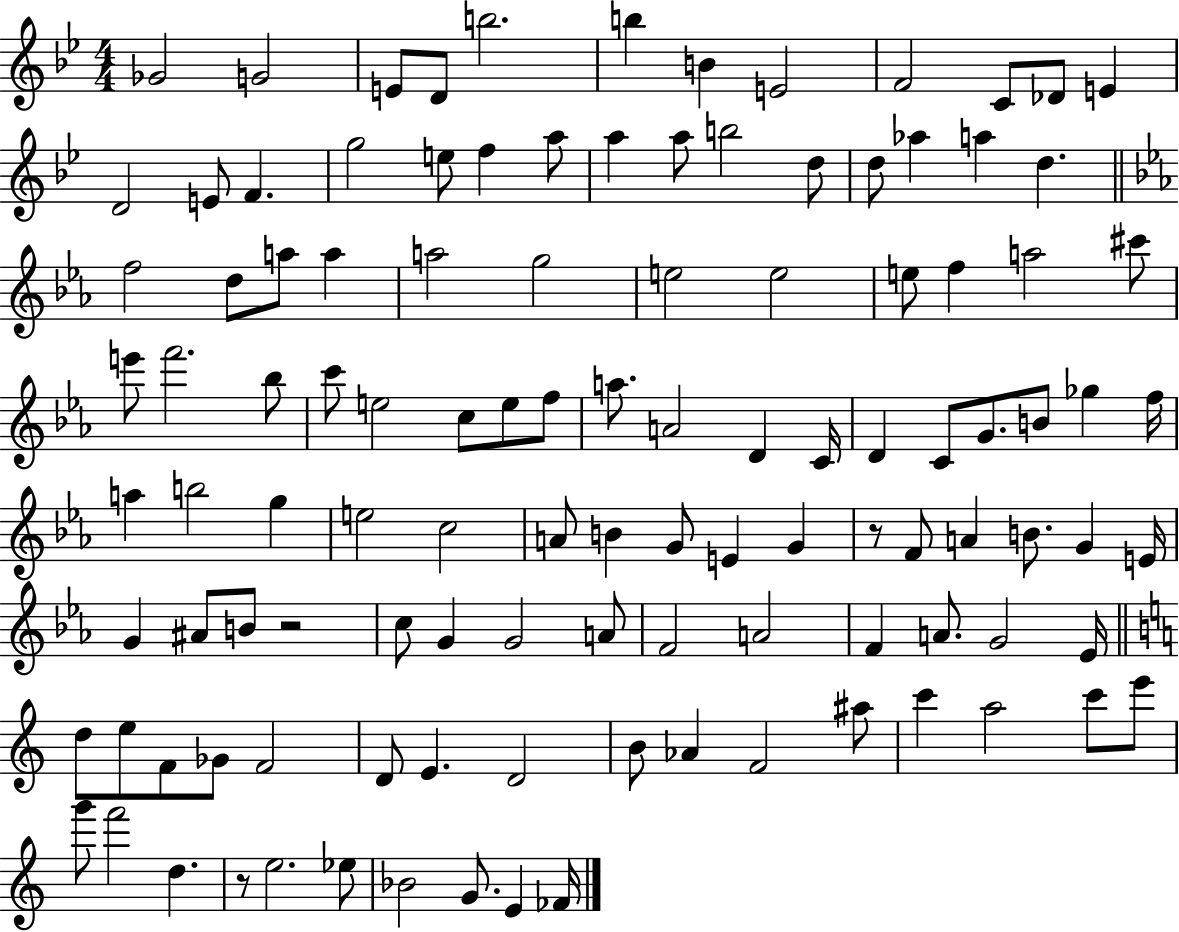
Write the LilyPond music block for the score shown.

{
  \clef treble
  \numericTimeSignature
  \time 4/4
  \key bes \major
  ges'2 g'2 | e'8 d'8 b''2. | b''4 b'4 e'2 | f'2 c'8 des'8 e'4 | \break d'2 e'8 f'4. | g''2 e''8 f''4 a''8 | a''4 a''8 b''2 d''8 | d''8 aes''4 a''4 d''4. | \break \bar "||" \break \key c \minor f''2 d''8 a''8 a''4 | a''2 g''2 | e''2 e''2 | e''8 f''4 a''2 cis'''8 | \break e'''8 f'''2. bes''8 | c'''8 e''2 c''8 e''8 f''8 | a''8. a'2 d'4 c'16 | d'4 c'8 g'8. b'8 ges''4 f''16 | \break a''4 b''2 g''4 | e''2 c''2 | a'8 b'4 g'8 e'4 g'4 | r8 f'8 a'4 b'8. g'4 e'16 | \break g'4 ais'8 b'8 r2 | c''8 g'4 g'2 a'8 | f'2 a'2 | f'4 a'8. g'2 ees'16 | \break \bar "||" \break \key c \major d''8 e''8 f'8 ges'8 f'2 | d'8 e'4. d'2 | b'8 aes'4 f'2 ais''8 | c'''4 a''2 c'''8 e'''8 | \break g'''8 f'''2 d''4. | r8 e''2. ees''8 | bes'2 g'8. e'4 fes'16 | \bar "|."
}